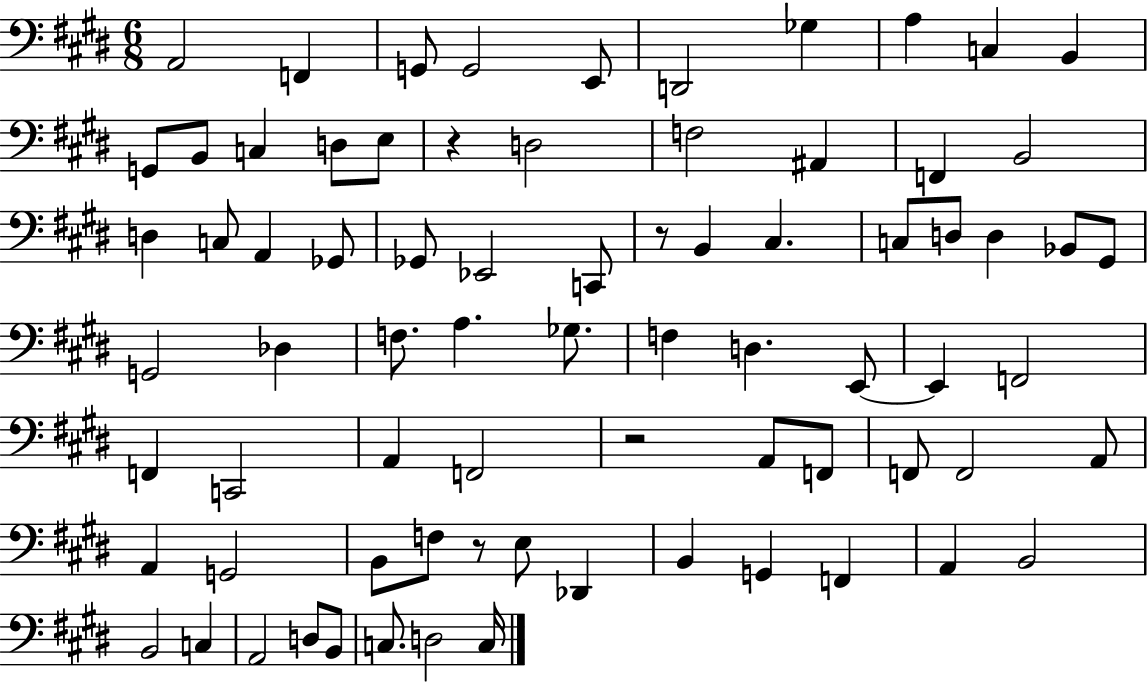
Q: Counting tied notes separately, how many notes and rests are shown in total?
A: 76